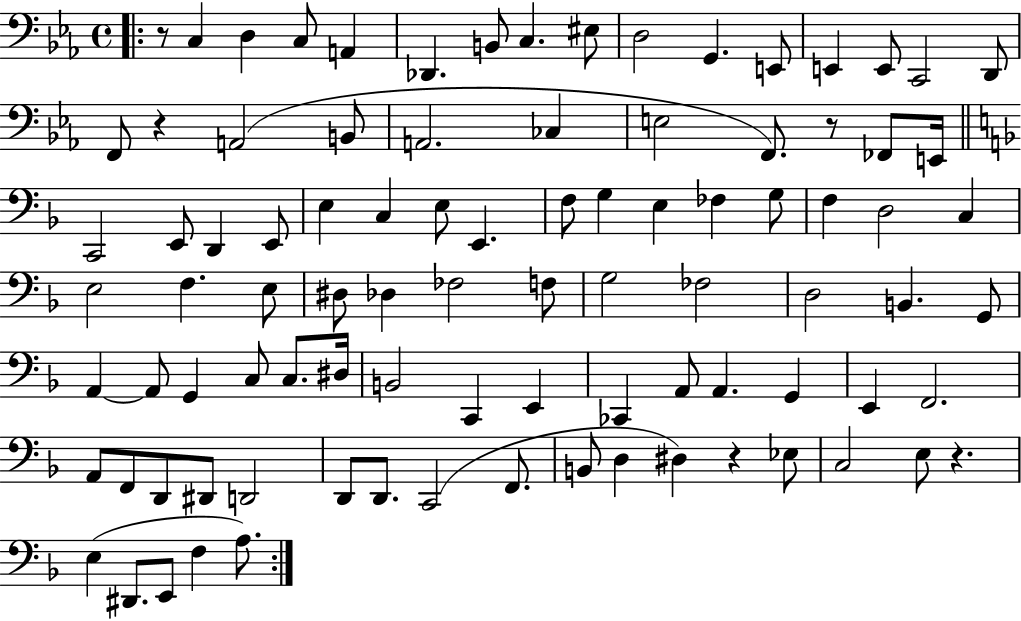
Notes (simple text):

R/e C3/q D3/q C3/e A2/q Db2/q. B2/e C3/q. E#3/e D3/h G2/q. E2/e E2/q E2/e C2/h D2/e F2/e R/q A2/h B2/e A2/h. Cb3/q E3/h F2/e. R/e Fb2/e E2/s C2/h E2/e D2/q E2/e E3/q C3/q E3/e E2/q. F3/e G3/q E3/q Fb3/q G3/e F3/q D3/h C3/q E3/h F3/q. E3/e D#3/e Db3/q Fb3/h F3/e G3/h Fb3/h D3/h B2/q. G2/e A2/q A2/e G2/q C3/e C3/e. D#3/s B2/h C2/q E2/q Cb2/q A2/e A2/q. G2/q E2/q F2/h. A2/e F2/e D2/e D#2/e D2/h D2/e D2/e. C2/h F2/e. B2/e D3/q D#3/q R/q Eb3/e C3/h E3/e R/q. E3/q D#2/e. E2/e F3/q A3/e.